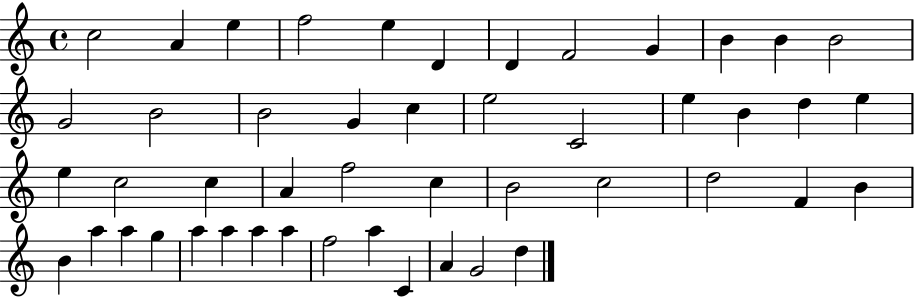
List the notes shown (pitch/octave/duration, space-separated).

C5/h A4/q E5/q F5/h E5/q D4/q D4/q F4/h G4/q B4/q B4/q B4/h G4/h B4/h B4/h G4/q C5/q E5/h C4/h E5/q B4/q D5/q E5/q E5/q C5/h C5/q A4/q F5/h C5/q B4/h C5/h D5/h F4/q B4/q B4/q A5/q A5/q G5/q A5/q A5/q A5/q A5/q F5/h A5/q C4/q A4/q G4/h D5/q